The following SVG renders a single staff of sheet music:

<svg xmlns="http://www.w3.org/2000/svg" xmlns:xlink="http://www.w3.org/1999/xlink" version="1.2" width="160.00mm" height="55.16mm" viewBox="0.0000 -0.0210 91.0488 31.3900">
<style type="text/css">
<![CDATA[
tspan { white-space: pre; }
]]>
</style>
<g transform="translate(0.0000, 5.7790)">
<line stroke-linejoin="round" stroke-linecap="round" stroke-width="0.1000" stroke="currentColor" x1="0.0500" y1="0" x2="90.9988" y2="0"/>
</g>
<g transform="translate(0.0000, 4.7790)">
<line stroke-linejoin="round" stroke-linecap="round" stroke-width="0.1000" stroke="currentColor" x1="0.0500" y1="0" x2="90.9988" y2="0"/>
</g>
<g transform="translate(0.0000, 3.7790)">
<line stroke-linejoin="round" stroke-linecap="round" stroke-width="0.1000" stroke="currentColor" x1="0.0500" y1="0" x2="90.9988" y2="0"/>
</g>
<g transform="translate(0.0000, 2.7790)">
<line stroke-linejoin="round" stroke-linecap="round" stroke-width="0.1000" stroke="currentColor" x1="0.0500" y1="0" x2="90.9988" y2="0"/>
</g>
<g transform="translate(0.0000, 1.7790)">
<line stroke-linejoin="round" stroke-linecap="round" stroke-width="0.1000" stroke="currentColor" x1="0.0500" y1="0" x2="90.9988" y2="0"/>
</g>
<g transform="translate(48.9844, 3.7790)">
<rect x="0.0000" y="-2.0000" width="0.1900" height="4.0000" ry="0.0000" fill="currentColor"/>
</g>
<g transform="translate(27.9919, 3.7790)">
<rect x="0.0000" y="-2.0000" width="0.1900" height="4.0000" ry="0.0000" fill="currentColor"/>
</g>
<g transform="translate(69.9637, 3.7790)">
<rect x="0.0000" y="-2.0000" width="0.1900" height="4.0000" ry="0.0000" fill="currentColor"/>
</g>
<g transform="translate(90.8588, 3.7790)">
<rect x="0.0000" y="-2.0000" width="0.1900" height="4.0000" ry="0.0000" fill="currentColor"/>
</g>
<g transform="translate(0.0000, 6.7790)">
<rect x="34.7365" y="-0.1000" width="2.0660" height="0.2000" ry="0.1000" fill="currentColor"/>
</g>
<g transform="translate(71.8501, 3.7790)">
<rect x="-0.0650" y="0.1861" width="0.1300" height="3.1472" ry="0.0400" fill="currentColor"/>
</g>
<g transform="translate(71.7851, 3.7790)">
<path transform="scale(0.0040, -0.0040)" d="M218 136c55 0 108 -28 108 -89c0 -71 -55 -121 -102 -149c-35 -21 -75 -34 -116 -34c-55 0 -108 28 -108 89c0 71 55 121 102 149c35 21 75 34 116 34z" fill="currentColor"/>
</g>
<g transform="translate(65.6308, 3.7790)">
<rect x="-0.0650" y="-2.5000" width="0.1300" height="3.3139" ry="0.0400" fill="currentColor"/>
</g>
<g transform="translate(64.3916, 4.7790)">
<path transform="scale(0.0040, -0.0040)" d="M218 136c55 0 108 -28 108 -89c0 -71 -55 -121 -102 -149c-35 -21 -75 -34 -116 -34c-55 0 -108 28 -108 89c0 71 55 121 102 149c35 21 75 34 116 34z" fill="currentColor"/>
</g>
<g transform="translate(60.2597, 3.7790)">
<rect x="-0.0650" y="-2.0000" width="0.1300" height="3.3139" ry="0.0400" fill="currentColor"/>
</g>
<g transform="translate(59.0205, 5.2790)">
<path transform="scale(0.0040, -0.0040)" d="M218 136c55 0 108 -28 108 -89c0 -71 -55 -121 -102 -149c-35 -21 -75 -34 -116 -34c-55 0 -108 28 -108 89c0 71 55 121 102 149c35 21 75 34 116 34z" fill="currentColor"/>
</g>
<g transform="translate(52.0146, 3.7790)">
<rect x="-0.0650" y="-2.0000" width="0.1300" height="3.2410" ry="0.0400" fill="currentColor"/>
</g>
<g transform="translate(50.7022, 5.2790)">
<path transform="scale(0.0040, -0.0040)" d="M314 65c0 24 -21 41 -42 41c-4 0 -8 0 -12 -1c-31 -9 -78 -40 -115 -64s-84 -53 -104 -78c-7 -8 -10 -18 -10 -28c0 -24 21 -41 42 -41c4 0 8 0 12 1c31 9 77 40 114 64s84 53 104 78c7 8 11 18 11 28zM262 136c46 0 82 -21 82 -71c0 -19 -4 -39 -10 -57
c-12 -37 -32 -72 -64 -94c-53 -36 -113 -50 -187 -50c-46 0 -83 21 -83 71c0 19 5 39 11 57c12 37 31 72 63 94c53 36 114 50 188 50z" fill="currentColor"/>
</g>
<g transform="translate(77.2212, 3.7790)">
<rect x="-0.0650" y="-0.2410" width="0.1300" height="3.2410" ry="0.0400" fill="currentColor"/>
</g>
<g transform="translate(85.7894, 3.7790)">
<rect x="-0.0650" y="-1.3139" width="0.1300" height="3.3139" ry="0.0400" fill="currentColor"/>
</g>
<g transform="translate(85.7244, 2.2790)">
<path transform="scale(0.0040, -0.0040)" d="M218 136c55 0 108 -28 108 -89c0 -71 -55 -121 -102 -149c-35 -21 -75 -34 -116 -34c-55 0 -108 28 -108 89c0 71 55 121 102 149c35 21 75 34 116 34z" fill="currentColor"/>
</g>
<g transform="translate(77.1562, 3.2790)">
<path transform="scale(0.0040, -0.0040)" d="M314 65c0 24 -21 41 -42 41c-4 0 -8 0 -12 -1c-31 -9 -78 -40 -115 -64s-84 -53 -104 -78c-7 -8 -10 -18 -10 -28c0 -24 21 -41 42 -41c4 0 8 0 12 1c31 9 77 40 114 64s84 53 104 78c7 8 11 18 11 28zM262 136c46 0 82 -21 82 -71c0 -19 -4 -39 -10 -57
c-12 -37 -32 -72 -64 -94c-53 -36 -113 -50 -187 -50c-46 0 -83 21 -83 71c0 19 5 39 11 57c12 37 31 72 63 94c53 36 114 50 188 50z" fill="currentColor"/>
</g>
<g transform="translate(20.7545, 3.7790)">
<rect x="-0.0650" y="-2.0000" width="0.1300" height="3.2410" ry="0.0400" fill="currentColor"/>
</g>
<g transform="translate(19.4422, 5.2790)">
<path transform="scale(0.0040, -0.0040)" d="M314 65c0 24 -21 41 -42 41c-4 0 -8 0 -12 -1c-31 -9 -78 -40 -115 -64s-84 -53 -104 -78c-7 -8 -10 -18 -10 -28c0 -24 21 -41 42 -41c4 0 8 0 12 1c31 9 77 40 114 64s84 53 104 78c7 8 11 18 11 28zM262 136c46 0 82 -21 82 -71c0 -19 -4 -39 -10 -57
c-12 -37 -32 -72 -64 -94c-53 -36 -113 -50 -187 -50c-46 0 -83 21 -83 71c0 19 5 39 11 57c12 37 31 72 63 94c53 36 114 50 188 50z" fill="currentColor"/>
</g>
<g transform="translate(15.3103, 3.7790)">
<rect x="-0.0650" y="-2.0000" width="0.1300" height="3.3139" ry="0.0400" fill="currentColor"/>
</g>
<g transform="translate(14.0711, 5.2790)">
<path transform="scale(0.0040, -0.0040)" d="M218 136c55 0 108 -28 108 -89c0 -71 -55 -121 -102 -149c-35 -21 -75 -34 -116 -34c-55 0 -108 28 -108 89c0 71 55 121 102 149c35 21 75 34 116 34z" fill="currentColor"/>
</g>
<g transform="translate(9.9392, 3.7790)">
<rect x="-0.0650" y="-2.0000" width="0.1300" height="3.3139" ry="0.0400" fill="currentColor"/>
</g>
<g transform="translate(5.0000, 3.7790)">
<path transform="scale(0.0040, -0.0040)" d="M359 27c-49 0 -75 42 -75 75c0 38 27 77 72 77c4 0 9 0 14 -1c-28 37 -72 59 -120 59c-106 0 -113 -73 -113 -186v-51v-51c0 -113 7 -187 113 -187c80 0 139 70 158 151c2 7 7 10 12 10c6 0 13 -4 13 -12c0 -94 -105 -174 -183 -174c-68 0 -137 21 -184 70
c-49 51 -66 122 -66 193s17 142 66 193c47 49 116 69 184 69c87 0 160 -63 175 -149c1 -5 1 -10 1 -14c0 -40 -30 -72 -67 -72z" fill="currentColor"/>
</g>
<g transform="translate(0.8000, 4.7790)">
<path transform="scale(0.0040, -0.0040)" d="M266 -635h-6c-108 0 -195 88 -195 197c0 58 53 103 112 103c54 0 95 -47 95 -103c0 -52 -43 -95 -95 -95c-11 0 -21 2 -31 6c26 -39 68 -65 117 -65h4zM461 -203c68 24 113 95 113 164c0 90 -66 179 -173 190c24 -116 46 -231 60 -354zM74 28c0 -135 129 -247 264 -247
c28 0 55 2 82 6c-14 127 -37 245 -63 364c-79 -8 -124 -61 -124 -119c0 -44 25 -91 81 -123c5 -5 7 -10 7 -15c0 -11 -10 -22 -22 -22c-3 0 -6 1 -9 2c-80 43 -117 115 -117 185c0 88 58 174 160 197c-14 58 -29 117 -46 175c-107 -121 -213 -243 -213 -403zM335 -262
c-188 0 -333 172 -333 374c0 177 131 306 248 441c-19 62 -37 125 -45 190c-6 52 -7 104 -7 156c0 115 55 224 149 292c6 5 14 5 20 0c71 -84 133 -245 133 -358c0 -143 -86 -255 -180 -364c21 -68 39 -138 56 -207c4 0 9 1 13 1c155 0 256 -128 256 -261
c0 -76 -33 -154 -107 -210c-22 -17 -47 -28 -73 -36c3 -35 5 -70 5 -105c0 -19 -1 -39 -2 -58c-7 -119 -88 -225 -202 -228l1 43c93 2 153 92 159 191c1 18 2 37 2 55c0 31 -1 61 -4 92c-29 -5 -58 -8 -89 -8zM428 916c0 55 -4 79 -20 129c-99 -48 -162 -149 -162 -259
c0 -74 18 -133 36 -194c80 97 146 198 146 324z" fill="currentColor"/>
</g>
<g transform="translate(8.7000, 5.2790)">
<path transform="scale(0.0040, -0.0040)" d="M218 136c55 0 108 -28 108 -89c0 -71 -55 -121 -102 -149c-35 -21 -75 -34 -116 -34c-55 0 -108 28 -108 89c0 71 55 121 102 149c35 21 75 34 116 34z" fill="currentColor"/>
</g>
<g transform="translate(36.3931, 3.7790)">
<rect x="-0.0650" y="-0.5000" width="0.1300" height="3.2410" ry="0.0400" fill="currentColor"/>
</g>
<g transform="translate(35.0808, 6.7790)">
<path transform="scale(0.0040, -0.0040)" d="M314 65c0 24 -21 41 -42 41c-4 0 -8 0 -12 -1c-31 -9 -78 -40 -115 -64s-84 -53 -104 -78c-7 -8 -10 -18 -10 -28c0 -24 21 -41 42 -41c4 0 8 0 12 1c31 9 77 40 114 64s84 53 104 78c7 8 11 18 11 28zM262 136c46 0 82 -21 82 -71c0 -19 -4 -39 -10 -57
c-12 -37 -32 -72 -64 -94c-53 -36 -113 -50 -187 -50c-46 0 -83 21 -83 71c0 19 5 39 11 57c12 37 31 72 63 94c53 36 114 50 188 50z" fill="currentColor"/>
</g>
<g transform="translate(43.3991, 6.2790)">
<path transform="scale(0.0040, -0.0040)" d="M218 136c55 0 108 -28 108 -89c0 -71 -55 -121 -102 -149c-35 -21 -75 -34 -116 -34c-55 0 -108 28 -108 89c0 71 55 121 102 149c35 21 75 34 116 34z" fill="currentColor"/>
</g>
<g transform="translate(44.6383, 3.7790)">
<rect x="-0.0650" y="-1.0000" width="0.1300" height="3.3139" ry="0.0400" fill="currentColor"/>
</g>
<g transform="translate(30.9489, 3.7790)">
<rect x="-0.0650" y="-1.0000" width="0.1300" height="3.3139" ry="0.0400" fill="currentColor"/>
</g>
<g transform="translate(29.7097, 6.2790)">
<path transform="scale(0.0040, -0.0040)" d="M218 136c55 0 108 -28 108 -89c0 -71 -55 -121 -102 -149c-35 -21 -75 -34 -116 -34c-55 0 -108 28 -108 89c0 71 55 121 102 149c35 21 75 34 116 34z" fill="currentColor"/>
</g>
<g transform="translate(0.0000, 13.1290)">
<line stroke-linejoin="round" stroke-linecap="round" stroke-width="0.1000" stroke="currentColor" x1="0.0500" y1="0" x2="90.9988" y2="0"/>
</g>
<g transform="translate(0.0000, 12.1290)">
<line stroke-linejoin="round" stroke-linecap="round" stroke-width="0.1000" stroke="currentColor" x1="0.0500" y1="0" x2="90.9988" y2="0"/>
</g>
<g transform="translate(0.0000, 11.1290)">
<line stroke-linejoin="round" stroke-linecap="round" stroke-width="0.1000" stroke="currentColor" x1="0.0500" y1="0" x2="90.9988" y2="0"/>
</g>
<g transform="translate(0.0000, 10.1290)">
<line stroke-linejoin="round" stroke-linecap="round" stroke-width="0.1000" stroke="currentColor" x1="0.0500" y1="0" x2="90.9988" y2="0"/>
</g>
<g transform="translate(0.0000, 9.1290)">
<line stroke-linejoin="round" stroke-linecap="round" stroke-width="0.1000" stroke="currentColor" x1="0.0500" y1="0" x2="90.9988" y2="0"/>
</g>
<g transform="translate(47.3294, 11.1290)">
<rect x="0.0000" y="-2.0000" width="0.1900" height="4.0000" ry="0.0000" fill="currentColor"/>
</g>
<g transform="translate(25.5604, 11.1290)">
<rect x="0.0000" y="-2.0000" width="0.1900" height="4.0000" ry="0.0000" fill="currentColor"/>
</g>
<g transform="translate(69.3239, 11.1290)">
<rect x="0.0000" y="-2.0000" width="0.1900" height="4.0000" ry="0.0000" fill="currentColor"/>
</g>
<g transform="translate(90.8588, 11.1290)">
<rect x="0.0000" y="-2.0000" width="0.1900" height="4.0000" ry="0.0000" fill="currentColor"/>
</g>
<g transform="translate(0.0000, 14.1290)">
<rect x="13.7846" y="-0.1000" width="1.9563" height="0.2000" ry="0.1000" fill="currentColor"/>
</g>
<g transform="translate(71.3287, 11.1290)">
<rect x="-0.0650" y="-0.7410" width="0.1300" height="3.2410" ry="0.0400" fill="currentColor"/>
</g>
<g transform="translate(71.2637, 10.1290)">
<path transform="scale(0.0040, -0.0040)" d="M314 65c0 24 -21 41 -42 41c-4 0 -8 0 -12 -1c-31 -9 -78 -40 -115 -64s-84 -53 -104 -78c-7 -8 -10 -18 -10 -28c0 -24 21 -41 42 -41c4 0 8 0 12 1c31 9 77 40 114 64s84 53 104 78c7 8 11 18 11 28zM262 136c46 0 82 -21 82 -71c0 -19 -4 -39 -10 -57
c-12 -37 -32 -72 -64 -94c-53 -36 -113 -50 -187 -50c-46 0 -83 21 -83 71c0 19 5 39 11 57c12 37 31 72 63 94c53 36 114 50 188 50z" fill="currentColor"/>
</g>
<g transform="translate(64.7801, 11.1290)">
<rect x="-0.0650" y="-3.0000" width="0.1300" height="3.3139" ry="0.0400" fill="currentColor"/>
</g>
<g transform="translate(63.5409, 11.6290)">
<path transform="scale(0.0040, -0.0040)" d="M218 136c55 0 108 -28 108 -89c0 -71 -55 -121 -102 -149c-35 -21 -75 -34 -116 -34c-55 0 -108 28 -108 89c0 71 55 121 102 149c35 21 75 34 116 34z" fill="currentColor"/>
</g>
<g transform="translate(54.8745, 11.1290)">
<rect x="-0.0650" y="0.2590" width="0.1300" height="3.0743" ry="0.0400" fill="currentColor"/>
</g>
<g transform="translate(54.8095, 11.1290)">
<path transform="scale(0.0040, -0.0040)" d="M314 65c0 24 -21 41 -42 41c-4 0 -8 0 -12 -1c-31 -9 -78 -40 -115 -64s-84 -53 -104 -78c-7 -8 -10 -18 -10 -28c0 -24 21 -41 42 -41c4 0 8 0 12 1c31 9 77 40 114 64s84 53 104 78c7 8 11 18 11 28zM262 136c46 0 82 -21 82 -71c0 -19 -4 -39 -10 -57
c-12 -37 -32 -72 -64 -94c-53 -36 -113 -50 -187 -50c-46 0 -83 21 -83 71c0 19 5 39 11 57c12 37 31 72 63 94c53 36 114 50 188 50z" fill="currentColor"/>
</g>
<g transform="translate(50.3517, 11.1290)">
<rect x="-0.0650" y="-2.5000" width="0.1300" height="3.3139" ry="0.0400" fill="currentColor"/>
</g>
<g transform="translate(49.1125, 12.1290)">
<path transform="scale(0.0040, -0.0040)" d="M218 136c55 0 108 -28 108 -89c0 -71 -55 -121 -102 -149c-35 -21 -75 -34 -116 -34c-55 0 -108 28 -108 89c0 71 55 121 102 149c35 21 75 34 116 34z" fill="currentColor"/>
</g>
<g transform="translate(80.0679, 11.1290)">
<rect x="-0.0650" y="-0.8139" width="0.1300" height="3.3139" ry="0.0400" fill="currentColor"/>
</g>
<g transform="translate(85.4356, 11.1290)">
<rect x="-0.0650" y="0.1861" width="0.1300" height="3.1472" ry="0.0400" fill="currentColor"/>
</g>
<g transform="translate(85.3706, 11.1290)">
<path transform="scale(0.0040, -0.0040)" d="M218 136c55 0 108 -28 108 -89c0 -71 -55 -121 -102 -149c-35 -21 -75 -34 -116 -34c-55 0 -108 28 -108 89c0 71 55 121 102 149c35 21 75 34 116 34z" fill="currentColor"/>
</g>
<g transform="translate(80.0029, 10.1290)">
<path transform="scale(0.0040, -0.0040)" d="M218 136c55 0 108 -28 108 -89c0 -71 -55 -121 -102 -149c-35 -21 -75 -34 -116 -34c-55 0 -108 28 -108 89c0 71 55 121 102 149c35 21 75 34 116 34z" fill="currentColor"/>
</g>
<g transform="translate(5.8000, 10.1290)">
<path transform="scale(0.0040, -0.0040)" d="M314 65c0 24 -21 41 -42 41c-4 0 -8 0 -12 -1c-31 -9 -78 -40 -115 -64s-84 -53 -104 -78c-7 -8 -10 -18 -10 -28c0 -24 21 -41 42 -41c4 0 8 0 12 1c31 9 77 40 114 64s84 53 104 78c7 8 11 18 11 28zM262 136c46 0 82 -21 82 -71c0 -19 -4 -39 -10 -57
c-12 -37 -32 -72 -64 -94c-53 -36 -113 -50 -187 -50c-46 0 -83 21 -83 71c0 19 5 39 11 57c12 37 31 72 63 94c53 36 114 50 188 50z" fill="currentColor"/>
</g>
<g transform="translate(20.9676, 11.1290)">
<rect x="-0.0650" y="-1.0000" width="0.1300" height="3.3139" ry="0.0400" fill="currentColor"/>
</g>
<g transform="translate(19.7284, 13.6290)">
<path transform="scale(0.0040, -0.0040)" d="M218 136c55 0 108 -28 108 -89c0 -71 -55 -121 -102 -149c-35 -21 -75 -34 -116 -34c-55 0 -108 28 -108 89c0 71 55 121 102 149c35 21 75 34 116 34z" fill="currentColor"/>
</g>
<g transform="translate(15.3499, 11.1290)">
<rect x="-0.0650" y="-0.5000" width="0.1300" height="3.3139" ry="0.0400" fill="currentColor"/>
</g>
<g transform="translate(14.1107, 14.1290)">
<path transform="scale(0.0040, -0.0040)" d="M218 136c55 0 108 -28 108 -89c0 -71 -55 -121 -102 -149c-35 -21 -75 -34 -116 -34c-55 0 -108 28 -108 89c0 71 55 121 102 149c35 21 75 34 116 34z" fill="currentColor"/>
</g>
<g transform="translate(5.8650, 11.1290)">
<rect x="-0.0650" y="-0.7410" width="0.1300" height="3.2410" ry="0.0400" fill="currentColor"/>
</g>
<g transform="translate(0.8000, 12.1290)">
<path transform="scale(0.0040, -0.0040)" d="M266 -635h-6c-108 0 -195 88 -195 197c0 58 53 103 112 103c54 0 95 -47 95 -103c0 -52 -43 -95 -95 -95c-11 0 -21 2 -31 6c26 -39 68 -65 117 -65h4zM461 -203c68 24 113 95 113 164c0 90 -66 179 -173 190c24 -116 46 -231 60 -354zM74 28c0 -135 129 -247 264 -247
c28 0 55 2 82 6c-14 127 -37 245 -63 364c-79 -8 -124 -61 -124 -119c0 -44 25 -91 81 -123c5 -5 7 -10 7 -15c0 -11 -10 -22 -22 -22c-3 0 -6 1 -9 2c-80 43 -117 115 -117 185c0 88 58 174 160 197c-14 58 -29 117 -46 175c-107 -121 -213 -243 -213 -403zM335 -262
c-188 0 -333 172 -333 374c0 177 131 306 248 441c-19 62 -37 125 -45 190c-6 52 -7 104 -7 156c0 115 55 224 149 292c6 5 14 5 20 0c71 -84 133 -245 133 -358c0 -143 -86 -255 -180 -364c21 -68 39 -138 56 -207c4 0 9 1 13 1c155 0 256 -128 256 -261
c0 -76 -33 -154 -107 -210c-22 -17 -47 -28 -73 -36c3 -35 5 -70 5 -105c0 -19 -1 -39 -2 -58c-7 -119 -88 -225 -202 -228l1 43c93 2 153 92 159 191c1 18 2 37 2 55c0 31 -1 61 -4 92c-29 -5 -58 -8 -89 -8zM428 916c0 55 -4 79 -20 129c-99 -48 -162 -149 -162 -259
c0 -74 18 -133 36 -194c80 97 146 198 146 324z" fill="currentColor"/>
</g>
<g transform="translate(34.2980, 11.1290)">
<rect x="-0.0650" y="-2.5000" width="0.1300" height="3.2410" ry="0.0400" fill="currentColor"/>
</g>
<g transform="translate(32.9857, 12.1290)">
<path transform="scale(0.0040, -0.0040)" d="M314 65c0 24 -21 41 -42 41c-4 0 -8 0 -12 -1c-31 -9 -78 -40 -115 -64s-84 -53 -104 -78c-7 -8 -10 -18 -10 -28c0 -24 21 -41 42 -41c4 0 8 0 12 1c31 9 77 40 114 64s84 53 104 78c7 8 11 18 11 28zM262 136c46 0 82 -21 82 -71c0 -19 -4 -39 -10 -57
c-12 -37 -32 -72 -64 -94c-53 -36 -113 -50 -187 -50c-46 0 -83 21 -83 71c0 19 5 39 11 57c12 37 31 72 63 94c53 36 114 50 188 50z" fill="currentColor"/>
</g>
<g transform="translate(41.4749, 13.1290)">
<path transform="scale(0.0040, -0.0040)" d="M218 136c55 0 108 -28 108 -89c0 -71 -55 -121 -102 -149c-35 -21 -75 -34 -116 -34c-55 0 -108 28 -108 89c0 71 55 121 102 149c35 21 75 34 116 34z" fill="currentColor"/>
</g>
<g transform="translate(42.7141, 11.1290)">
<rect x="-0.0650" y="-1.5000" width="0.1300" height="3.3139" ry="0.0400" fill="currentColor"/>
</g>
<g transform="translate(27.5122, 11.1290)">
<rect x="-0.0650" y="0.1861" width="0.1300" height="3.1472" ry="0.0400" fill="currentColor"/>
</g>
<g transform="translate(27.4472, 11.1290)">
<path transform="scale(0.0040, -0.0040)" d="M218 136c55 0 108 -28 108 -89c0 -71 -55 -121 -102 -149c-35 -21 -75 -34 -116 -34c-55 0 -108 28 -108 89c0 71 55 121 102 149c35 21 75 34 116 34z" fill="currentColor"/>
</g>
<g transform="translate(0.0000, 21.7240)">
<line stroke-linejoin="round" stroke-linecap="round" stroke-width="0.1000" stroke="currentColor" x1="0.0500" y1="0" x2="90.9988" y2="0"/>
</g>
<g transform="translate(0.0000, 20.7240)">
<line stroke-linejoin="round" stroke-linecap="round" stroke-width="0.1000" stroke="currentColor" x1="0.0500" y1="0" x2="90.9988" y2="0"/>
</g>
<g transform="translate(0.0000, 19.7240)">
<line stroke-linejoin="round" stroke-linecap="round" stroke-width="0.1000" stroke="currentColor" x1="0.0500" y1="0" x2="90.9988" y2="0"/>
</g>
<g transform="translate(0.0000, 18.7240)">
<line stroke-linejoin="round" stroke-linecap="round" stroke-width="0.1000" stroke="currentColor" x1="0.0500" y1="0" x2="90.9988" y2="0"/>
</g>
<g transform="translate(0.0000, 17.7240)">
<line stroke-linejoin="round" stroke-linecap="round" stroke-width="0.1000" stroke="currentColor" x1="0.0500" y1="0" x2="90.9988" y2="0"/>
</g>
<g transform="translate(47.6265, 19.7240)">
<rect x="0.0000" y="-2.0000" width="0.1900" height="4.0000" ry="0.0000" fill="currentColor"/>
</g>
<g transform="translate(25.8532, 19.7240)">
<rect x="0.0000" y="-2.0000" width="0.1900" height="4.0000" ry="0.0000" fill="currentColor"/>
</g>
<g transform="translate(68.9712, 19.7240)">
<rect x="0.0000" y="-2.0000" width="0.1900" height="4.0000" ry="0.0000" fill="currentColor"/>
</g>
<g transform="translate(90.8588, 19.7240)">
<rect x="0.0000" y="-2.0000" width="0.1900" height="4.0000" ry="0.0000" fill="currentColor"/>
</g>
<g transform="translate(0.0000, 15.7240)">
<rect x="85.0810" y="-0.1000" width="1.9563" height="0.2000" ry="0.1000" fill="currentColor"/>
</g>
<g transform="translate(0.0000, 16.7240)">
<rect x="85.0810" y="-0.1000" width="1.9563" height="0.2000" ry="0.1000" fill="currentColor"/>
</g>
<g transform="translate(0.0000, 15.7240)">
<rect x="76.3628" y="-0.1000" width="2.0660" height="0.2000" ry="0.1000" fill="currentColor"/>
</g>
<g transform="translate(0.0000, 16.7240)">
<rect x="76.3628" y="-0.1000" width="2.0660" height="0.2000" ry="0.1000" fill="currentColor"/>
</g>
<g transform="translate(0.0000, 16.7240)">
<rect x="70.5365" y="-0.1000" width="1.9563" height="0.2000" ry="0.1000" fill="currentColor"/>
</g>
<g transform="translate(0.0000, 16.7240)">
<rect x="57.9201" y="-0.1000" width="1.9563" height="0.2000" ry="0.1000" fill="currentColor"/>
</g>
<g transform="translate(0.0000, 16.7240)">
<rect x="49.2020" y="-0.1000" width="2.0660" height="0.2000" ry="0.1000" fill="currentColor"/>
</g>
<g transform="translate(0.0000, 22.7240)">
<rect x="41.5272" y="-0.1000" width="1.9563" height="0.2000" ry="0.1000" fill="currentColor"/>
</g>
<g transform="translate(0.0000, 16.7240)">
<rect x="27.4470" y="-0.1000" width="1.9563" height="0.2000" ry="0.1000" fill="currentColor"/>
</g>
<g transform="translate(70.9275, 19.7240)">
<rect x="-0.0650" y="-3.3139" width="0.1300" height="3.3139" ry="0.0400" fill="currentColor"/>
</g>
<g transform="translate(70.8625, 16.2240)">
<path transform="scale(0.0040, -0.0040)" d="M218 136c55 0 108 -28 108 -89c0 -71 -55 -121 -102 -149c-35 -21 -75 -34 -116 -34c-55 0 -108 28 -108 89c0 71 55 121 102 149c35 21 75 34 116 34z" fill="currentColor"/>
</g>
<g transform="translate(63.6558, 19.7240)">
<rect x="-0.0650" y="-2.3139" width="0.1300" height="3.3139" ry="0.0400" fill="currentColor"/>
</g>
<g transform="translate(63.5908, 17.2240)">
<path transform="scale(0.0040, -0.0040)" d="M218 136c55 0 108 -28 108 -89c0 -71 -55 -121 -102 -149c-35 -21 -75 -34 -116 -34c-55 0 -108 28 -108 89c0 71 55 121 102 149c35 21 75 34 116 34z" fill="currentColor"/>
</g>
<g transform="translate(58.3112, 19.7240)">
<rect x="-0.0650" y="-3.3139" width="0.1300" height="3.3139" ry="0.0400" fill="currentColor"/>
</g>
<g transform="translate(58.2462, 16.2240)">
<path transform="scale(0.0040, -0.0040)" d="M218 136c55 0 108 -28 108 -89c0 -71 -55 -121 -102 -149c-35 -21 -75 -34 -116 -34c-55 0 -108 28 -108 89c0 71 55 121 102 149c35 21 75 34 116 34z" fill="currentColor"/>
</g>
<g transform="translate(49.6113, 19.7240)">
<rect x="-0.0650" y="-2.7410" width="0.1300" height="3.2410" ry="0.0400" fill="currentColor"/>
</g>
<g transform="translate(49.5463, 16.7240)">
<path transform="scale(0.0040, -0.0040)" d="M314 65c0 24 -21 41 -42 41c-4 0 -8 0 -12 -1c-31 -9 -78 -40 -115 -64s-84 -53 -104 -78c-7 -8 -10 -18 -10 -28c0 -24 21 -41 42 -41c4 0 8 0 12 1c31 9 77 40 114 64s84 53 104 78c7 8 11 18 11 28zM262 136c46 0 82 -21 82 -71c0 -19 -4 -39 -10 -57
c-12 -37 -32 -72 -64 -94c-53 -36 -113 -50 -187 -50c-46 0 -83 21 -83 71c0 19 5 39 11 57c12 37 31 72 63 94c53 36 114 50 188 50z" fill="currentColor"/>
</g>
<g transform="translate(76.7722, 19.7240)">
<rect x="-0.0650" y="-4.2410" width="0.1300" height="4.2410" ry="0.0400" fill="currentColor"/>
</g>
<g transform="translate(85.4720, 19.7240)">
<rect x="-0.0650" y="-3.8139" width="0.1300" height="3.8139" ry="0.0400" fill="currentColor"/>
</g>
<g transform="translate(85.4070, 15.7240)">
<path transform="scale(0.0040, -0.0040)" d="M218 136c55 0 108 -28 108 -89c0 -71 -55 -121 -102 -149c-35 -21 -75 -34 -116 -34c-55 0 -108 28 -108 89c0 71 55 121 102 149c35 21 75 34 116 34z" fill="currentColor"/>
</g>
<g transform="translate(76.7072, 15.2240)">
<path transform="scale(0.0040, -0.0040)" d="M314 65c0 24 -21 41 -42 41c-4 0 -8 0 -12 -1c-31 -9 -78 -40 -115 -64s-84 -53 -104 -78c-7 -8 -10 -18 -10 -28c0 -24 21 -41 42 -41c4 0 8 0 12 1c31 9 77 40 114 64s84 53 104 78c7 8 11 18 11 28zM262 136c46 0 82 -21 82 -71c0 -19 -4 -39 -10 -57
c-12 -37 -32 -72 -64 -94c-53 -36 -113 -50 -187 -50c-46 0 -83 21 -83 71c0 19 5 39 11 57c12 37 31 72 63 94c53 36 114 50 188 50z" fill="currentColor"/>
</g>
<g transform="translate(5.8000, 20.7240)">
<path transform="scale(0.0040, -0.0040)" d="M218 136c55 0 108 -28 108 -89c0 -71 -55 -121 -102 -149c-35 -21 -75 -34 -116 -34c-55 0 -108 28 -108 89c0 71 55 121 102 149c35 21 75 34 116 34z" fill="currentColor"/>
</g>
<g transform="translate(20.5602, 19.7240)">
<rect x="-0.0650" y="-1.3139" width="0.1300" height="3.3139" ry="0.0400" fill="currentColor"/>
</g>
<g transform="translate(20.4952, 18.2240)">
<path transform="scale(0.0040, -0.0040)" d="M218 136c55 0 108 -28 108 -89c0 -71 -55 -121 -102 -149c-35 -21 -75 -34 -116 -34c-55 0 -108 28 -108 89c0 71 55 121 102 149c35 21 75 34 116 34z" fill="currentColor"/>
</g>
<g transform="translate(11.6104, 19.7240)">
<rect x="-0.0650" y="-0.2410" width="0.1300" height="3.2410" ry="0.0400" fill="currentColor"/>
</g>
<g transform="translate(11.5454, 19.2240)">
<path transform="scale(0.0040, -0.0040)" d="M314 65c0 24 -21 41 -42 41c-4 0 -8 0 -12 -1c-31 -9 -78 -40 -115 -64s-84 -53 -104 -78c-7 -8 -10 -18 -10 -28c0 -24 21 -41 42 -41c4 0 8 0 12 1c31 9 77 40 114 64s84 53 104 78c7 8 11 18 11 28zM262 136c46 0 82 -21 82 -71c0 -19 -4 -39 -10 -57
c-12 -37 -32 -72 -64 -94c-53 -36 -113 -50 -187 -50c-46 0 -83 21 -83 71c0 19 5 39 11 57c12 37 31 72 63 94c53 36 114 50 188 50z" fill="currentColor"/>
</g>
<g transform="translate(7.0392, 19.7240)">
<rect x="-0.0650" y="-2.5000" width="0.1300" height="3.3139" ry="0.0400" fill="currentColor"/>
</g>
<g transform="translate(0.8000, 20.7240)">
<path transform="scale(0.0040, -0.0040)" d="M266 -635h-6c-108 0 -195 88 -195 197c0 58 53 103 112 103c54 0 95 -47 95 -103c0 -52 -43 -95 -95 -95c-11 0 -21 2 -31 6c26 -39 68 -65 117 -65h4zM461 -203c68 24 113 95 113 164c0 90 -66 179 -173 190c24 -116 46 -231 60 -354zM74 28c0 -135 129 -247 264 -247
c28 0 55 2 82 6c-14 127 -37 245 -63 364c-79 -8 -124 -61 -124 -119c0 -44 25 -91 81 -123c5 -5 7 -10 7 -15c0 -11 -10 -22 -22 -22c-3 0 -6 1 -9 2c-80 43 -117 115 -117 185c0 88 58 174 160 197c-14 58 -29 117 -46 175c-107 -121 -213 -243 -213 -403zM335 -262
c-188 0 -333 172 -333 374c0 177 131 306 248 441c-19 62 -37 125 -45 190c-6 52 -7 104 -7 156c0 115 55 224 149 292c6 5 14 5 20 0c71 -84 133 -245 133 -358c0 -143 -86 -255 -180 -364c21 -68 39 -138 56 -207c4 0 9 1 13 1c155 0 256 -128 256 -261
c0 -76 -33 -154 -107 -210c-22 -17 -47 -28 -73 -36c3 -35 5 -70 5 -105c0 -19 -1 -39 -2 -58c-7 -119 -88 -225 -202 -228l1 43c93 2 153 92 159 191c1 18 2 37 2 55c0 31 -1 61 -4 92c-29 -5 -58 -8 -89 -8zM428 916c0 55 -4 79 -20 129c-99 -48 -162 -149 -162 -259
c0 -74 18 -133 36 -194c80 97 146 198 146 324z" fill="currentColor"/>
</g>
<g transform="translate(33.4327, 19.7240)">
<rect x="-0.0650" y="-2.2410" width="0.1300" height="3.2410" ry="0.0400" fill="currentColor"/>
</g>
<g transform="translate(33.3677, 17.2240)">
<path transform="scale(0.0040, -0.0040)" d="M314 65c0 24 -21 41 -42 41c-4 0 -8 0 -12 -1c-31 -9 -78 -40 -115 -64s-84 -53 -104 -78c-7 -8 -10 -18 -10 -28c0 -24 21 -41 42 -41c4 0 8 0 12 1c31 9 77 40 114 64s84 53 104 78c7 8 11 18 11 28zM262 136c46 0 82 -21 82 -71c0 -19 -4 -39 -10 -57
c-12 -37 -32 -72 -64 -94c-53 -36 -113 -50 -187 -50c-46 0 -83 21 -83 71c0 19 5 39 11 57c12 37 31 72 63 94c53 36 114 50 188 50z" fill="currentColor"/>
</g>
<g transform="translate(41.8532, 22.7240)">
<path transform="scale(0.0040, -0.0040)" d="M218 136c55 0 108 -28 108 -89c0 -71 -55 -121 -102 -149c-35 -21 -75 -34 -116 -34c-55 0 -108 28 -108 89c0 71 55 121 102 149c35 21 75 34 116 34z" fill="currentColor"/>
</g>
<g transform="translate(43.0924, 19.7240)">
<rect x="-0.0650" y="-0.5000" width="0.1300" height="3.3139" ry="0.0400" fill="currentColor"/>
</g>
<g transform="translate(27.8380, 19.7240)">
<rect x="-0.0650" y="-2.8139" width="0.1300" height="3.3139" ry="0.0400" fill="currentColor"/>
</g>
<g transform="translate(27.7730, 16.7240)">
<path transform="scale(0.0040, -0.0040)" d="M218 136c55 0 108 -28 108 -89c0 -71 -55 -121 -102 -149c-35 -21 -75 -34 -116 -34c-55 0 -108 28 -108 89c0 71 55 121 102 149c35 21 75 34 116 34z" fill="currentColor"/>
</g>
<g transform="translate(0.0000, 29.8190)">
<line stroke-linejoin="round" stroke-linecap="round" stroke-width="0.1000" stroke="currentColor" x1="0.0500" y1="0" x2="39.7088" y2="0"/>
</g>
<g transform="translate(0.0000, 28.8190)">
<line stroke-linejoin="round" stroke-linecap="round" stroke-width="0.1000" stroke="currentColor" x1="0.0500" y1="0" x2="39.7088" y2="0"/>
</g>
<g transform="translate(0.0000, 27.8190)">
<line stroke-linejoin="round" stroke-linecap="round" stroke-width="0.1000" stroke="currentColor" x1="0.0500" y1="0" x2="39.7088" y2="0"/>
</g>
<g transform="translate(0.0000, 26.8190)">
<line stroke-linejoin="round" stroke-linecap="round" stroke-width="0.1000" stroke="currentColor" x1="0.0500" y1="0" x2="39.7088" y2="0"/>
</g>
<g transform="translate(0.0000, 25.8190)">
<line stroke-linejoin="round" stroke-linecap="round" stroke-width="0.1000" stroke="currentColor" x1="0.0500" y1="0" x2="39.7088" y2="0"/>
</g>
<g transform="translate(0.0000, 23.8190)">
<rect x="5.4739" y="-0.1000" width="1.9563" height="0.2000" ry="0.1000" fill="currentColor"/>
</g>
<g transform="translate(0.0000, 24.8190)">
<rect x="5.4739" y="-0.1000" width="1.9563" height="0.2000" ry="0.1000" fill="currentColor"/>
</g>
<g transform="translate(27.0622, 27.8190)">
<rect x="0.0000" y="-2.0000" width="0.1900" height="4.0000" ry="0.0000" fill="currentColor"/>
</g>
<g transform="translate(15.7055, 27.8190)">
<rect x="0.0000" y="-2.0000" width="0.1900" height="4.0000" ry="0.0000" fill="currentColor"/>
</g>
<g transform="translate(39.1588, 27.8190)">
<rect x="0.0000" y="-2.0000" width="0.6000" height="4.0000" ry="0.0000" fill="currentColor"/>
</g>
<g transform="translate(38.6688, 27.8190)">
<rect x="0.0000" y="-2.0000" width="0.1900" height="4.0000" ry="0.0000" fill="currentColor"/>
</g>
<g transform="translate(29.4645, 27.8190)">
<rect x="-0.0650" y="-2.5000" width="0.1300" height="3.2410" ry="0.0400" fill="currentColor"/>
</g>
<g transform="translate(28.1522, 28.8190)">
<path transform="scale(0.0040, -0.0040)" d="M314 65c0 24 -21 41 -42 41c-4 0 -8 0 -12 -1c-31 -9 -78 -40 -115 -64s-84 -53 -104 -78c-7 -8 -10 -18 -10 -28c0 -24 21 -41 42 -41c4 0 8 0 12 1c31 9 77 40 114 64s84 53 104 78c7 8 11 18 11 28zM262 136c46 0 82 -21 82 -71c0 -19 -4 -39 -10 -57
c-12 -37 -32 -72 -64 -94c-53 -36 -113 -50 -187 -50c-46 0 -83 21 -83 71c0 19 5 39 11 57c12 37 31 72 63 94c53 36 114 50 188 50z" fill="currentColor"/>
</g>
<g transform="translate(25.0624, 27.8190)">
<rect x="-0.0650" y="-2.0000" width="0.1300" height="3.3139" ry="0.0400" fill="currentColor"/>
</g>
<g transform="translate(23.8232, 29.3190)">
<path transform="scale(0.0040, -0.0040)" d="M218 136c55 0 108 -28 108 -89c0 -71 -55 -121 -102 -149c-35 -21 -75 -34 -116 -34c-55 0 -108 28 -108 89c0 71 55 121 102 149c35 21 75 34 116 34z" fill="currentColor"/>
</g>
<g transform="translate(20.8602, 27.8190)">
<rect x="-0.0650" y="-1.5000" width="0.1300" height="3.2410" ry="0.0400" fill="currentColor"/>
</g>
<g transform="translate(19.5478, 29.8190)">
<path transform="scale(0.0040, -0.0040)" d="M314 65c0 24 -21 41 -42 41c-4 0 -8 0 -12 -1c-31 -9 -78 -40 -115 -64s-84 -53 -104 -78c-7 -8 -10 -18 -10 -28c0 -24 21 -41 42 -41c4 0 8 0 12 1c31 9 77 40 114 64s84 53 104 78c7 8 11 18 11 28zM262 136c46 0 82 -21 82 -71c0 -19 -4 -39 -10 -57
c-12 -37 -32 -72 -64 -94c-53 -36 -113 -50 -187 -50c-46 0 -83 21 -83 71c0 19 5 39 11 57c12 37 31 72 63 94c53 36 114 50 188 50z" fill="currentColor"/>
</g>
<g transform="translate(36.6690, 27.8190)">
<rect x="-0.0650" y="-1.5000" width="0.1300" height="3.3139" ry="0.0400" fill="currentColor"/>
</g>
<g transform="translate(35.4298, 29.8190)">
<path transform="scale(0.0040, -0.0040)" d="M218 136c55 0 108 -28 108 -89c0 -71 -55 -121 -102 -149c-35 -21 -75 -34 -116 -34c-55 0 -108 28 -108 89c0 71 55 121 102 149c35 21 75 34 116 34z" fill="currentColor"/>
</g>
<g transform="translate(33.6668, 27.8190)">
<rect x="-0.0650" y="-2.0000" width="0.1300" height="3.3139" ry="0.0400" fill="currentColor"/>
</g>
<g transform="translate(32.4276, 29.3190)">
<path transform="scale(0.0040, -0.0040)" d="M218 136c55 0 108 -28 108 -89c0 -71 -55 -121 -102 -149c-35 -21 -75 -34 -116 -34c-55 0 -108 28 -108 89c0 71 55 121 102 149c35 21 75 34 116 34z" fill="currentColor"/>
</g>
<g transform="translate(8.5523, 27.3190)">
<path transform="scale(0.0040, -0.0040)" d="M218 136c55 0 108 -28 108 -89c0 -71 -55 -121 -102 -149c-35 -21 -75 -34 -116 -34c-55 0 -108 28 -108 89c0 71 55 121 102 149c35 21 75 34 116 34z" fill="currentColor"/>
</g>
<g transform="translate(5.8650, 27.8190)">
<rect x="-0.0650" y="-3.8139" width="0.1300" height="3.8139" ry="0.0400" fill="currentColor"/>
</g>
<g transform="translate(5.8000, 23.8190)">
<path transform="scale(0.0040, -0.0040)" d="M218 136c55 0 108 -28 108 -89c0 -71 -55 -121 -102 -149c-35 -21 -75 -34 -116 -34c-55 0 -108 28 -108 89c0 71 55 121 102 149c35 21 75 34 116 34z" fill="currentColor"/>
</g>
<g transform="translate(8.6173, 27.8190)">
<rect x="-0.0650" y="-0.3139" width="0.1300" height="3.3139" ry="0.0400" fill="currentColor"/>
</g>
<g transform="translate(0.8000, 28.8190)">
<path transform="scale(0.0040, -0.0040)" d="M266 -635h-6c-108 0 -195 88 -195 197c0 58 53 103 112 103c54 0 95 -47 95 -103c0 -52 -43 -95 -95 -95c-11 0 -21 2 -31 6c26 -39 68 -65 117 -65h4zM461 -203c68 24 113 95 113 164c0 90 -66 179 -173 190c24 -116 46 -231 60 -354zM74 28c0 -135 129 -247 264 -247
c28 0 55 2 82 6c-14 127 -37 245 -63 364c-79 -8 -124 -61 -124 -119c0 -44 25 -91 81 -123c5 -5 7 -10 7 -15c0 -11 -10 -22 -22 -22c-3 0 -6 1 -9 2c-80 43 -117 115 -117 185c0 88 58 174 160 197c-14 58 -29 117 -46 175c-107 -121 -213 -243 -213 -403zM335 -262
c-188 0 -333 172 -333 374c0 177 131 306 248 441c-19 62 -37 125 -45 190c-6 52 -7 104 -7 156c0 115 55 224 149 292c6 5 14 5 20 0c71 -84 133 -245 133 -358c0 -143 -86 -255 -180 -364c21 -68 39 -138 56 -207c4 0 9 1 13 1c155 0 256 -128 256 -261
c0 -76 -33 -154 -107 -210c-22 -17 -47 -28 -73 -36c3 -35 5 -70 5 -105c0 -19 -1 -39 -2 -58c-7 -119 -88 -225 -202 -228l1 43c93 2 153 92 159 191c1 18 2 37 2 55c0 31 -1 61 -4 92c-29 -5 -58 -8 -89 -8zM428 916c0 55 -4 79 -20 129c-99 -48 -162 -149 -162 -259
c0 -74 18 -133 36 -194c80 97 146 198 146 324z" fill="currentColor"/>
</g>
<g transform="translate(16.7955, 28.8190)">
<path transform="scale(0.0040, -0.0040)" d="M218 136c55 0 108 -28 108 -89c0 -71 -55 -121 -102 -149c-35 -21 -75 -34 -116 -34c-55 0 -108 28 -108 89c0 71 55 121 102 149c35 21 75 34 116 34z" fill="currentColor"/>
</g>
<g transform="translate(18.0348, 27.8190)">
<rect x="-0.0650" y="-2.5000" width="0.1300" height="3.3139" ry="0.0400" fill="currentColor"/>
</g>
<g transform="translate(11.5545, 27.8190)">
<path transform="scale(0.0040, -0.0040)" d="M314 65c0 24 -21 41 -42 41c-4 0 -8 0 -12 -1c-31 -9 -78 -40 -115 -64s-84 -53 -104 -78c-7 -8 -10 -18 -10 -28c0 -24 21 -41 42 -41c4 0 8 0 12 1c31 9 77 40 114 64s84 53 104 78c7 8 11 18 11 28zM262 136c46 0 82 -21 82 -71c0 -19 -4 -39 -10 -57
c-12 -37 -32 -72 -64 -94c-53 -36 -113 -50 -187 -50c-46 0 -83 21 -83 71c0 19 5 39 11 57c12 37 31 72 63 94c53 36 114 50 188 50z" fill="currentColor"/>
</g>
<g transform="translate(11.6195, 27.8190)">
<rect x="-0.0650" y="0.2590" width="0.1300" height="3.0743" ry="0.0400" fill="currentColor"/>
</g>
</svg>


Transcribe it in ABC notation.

X:1
T:
M:C
L:1/8
K:C
F2 F2 F4 | D2 C4 D2 | F4 F2 G2 | B2 c4 e2 |
d4 C2 D2 | B2 G4 E2 | G2 B4 A2 | d4 d2 B2 |
G2 c4 e2 | a2 g4 C2 | a4 b2 g2 | b2 d'4 c'2 |
c'2 c2 B4 | G2 E4 F2 | G4 F2 E2 |]